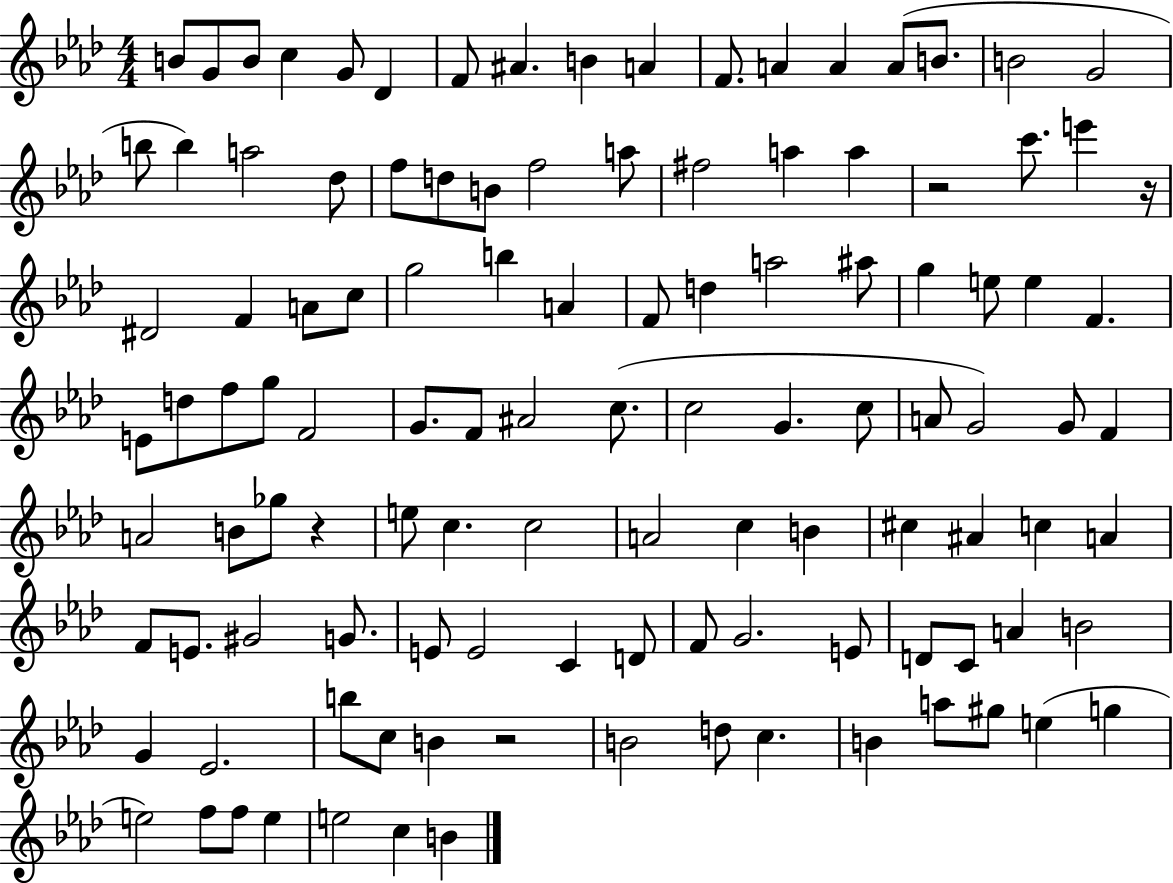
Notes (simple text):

B4/e G4/e B4/e C5/q G4/e Db4/q F4/e A#4/q. B4/q A4/q F4/e. A4/q A4/q A4/e B4/e. B4/h G4/h B5/e B5/q A5/h Db5/e F5/e D5/e B4/e F5/h A5/e F#5/h A5/q A5/q R/h C6/e. E6/q R/s D#4/h F4/q A4/e C5/e G5/h B5/q A4/q F4/e D5/q A5/h A#5/e G5/q E5/e E5/q F4/q. E4/e D5/e F5/e G5/e F4/h G4/e. F4/e A#4/h C5/e. C5/h G4/q. C5/e A4/e G4/h G4/e F4/q A4/h B4/e Gb5/e R/q E5/e C5/q. C5/h A4/h C5/q B4/q C#5/q A#4/q C5/q A4/q F4/e E4/e. G#4/h G4/e. E4/e E4/h C4/q D4/e F4/e G4/h. E4/e D4/e C4/e A4/q B4/h G4/q Eb4/h. B5/e C5/e B4/q R/h B4/h D5/e C5/q. B4/q A5/e G#5/e E5/q G5/q E5/h F5/e F5/e E5/q E5/h C5/q B4/q